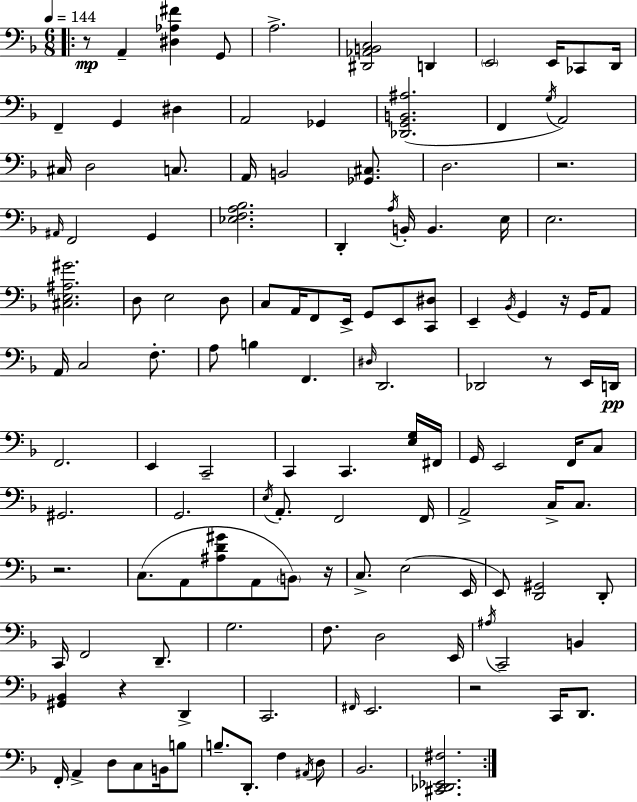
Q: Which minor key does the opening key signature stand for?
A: D minor